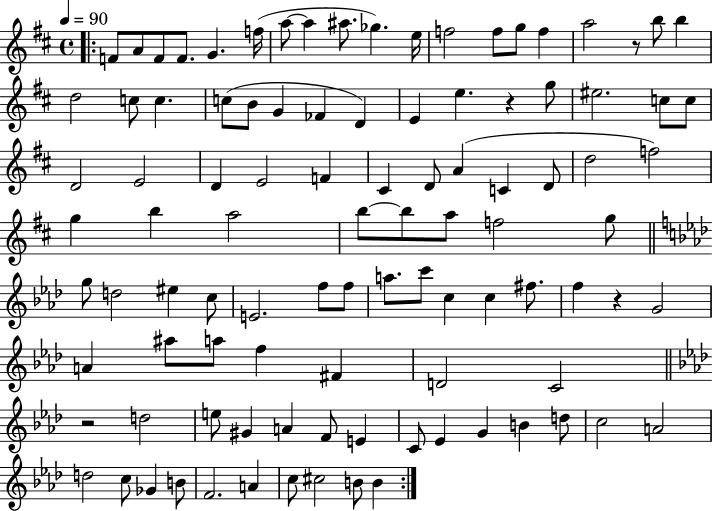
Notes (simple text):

F4/e A4/e F4/e F4/e. G4/q. F5/s A5/e A5/q A#5/e. Gb5/q. E5/s F5/h F5/e G5/e F5/q A5/h R/e B5/e B5/q D5/h C5/e C5/q. C5/e B4/e G4/q Fb4/q D4/q E4/q E5/q. R/q G5/e E#5/h. C5/e C5/e D4/h E4/h D4/q E4/h F4/q C#4/q D4/e A4/q C4/q D4/e D5/h F5/h G5/q B5/q A5/h B5/e B5/e A5/e F5/h G5/e G5/e D5/h E#5/q C5/e E4/h. F5/e F5/e A5/e. C6/e C5/q C5/q F#5/e. F5/q R/q G4/h A4/q A#5/e A5/e F5/q F#4/q D4/h C4/h R/h D5/h E5/e G#4/q A4/q F4/e E4/q C4/e Eb4/q G4/q B4/q D5/e C5/h A4/h D5/h C5/e Gb4/q B4/e F4/h. A4/q C5/e C#5/h B4/e B4/q